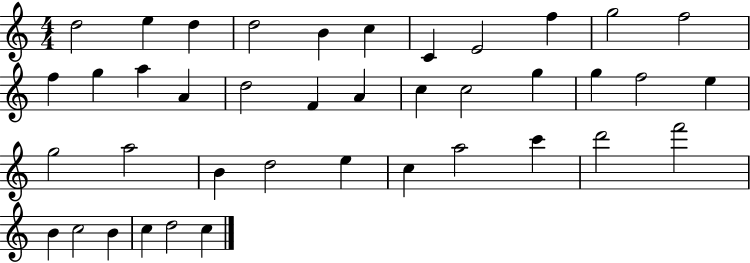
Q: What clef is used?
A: treble